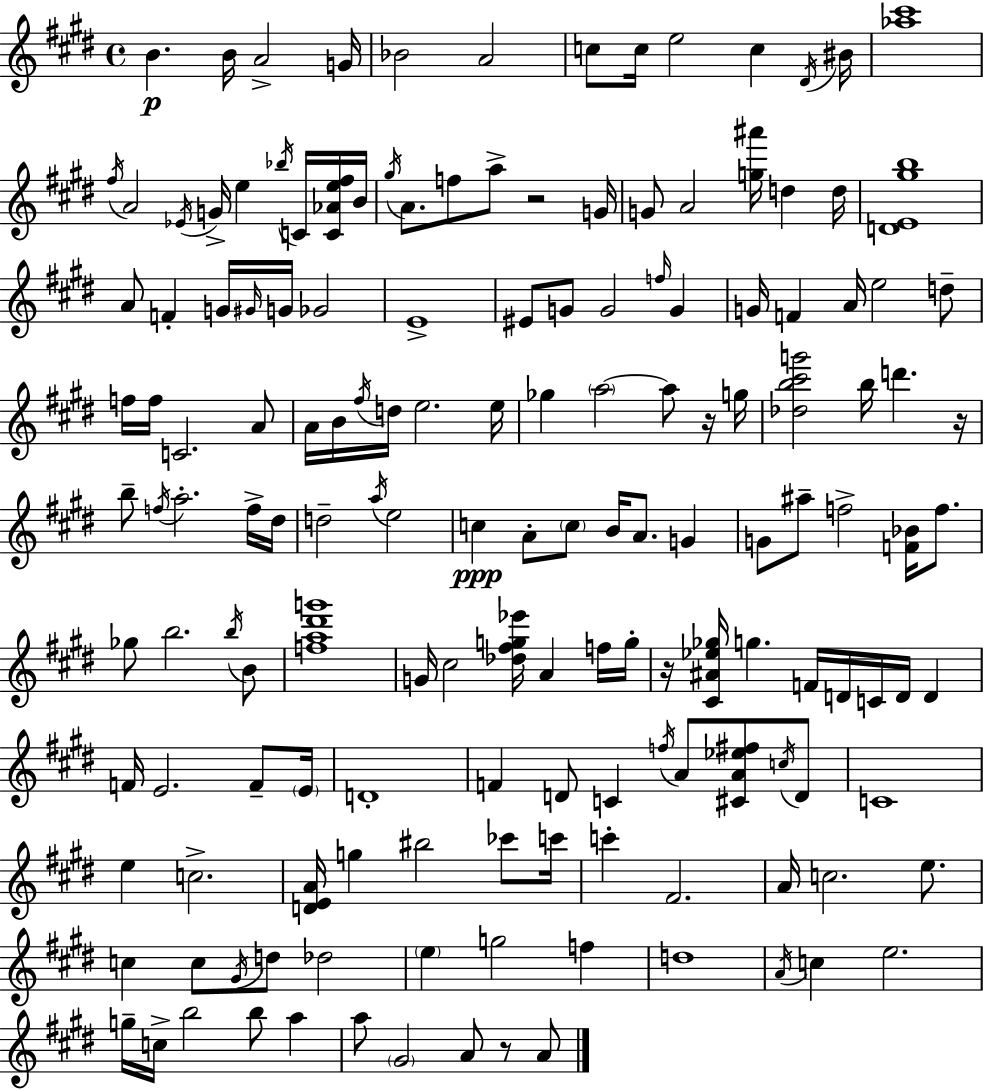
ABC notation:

X:1
T:
M:C
L:1/8
K:E
!p!B3 B/2 !accent!A4 =G/2 | _B4 A4 | =c =c/2 e4 =c2 {/D/2} ^B/2 | [_ac']8 |
{/f/2} A4 {/_E/2} !accent!=G/2 =e2 {/_b/2} =C/2 [=C_A=ef]/2 =B/2 | {/g/2} A3/2 =f !accent!a z4 =G/2 | =G A4 [=g^a']/2 =d2 =d/2 | [=DEgb]8 |
A .=F2 =G/2 {^G/2} =G/2 _G4 | !accent!E8 | ^E =G =G4 {=f/2} =G2 | =G/2 =F2 A/2 e4 !tenuto!=d |
=f/2 =f/2 =C6 A | A/2 B/2 {/f/2} =d/2 e6 e/2 | _g2 a4- a z/2 =g/2 | [_dbc'=g']4 b/2 =d'3 z/2 |
!tenuto!b {/=f/2} .a6 !accent!=f/2 d/2 | !tenuto!=d4 {/a/2} e4 | !ppp!=c2 .A =c B/2 A3/2 =G2 | =G !tenuto!^a !accent!=f4 [=F_B]/2 =f3/2 |
_g b6 {/b/2} B | [=fad'=g']8 | =G/2 c4 [_df=g_e']/2 A2 =f/2 .=g/2 | z/2 [C^A_e_g]/2 =g3 =F/2 =D/2 =C/2 =D/2 =D2 |
=F/2 E6 !tenuto!=F E/2 | .=D8 | =F2 =D =C2 {/=f/2} A [^CA_e^f] {/=c/2} =D | =C8 |
e2 !accent!=c6 | [=DEA]/2 =g2 ^b4 _c' =c'/2 | .=c'2 F6 | A/2 =c6 e3/2 |
=c2 =c {/G/2} =d _d4 | e2 =g4 =f2 | =d8 | {/A/2} =c2 e6 |
!tenuto!=g/2 !accent!=c/2 b4 b a2 | a G4 A z A |]